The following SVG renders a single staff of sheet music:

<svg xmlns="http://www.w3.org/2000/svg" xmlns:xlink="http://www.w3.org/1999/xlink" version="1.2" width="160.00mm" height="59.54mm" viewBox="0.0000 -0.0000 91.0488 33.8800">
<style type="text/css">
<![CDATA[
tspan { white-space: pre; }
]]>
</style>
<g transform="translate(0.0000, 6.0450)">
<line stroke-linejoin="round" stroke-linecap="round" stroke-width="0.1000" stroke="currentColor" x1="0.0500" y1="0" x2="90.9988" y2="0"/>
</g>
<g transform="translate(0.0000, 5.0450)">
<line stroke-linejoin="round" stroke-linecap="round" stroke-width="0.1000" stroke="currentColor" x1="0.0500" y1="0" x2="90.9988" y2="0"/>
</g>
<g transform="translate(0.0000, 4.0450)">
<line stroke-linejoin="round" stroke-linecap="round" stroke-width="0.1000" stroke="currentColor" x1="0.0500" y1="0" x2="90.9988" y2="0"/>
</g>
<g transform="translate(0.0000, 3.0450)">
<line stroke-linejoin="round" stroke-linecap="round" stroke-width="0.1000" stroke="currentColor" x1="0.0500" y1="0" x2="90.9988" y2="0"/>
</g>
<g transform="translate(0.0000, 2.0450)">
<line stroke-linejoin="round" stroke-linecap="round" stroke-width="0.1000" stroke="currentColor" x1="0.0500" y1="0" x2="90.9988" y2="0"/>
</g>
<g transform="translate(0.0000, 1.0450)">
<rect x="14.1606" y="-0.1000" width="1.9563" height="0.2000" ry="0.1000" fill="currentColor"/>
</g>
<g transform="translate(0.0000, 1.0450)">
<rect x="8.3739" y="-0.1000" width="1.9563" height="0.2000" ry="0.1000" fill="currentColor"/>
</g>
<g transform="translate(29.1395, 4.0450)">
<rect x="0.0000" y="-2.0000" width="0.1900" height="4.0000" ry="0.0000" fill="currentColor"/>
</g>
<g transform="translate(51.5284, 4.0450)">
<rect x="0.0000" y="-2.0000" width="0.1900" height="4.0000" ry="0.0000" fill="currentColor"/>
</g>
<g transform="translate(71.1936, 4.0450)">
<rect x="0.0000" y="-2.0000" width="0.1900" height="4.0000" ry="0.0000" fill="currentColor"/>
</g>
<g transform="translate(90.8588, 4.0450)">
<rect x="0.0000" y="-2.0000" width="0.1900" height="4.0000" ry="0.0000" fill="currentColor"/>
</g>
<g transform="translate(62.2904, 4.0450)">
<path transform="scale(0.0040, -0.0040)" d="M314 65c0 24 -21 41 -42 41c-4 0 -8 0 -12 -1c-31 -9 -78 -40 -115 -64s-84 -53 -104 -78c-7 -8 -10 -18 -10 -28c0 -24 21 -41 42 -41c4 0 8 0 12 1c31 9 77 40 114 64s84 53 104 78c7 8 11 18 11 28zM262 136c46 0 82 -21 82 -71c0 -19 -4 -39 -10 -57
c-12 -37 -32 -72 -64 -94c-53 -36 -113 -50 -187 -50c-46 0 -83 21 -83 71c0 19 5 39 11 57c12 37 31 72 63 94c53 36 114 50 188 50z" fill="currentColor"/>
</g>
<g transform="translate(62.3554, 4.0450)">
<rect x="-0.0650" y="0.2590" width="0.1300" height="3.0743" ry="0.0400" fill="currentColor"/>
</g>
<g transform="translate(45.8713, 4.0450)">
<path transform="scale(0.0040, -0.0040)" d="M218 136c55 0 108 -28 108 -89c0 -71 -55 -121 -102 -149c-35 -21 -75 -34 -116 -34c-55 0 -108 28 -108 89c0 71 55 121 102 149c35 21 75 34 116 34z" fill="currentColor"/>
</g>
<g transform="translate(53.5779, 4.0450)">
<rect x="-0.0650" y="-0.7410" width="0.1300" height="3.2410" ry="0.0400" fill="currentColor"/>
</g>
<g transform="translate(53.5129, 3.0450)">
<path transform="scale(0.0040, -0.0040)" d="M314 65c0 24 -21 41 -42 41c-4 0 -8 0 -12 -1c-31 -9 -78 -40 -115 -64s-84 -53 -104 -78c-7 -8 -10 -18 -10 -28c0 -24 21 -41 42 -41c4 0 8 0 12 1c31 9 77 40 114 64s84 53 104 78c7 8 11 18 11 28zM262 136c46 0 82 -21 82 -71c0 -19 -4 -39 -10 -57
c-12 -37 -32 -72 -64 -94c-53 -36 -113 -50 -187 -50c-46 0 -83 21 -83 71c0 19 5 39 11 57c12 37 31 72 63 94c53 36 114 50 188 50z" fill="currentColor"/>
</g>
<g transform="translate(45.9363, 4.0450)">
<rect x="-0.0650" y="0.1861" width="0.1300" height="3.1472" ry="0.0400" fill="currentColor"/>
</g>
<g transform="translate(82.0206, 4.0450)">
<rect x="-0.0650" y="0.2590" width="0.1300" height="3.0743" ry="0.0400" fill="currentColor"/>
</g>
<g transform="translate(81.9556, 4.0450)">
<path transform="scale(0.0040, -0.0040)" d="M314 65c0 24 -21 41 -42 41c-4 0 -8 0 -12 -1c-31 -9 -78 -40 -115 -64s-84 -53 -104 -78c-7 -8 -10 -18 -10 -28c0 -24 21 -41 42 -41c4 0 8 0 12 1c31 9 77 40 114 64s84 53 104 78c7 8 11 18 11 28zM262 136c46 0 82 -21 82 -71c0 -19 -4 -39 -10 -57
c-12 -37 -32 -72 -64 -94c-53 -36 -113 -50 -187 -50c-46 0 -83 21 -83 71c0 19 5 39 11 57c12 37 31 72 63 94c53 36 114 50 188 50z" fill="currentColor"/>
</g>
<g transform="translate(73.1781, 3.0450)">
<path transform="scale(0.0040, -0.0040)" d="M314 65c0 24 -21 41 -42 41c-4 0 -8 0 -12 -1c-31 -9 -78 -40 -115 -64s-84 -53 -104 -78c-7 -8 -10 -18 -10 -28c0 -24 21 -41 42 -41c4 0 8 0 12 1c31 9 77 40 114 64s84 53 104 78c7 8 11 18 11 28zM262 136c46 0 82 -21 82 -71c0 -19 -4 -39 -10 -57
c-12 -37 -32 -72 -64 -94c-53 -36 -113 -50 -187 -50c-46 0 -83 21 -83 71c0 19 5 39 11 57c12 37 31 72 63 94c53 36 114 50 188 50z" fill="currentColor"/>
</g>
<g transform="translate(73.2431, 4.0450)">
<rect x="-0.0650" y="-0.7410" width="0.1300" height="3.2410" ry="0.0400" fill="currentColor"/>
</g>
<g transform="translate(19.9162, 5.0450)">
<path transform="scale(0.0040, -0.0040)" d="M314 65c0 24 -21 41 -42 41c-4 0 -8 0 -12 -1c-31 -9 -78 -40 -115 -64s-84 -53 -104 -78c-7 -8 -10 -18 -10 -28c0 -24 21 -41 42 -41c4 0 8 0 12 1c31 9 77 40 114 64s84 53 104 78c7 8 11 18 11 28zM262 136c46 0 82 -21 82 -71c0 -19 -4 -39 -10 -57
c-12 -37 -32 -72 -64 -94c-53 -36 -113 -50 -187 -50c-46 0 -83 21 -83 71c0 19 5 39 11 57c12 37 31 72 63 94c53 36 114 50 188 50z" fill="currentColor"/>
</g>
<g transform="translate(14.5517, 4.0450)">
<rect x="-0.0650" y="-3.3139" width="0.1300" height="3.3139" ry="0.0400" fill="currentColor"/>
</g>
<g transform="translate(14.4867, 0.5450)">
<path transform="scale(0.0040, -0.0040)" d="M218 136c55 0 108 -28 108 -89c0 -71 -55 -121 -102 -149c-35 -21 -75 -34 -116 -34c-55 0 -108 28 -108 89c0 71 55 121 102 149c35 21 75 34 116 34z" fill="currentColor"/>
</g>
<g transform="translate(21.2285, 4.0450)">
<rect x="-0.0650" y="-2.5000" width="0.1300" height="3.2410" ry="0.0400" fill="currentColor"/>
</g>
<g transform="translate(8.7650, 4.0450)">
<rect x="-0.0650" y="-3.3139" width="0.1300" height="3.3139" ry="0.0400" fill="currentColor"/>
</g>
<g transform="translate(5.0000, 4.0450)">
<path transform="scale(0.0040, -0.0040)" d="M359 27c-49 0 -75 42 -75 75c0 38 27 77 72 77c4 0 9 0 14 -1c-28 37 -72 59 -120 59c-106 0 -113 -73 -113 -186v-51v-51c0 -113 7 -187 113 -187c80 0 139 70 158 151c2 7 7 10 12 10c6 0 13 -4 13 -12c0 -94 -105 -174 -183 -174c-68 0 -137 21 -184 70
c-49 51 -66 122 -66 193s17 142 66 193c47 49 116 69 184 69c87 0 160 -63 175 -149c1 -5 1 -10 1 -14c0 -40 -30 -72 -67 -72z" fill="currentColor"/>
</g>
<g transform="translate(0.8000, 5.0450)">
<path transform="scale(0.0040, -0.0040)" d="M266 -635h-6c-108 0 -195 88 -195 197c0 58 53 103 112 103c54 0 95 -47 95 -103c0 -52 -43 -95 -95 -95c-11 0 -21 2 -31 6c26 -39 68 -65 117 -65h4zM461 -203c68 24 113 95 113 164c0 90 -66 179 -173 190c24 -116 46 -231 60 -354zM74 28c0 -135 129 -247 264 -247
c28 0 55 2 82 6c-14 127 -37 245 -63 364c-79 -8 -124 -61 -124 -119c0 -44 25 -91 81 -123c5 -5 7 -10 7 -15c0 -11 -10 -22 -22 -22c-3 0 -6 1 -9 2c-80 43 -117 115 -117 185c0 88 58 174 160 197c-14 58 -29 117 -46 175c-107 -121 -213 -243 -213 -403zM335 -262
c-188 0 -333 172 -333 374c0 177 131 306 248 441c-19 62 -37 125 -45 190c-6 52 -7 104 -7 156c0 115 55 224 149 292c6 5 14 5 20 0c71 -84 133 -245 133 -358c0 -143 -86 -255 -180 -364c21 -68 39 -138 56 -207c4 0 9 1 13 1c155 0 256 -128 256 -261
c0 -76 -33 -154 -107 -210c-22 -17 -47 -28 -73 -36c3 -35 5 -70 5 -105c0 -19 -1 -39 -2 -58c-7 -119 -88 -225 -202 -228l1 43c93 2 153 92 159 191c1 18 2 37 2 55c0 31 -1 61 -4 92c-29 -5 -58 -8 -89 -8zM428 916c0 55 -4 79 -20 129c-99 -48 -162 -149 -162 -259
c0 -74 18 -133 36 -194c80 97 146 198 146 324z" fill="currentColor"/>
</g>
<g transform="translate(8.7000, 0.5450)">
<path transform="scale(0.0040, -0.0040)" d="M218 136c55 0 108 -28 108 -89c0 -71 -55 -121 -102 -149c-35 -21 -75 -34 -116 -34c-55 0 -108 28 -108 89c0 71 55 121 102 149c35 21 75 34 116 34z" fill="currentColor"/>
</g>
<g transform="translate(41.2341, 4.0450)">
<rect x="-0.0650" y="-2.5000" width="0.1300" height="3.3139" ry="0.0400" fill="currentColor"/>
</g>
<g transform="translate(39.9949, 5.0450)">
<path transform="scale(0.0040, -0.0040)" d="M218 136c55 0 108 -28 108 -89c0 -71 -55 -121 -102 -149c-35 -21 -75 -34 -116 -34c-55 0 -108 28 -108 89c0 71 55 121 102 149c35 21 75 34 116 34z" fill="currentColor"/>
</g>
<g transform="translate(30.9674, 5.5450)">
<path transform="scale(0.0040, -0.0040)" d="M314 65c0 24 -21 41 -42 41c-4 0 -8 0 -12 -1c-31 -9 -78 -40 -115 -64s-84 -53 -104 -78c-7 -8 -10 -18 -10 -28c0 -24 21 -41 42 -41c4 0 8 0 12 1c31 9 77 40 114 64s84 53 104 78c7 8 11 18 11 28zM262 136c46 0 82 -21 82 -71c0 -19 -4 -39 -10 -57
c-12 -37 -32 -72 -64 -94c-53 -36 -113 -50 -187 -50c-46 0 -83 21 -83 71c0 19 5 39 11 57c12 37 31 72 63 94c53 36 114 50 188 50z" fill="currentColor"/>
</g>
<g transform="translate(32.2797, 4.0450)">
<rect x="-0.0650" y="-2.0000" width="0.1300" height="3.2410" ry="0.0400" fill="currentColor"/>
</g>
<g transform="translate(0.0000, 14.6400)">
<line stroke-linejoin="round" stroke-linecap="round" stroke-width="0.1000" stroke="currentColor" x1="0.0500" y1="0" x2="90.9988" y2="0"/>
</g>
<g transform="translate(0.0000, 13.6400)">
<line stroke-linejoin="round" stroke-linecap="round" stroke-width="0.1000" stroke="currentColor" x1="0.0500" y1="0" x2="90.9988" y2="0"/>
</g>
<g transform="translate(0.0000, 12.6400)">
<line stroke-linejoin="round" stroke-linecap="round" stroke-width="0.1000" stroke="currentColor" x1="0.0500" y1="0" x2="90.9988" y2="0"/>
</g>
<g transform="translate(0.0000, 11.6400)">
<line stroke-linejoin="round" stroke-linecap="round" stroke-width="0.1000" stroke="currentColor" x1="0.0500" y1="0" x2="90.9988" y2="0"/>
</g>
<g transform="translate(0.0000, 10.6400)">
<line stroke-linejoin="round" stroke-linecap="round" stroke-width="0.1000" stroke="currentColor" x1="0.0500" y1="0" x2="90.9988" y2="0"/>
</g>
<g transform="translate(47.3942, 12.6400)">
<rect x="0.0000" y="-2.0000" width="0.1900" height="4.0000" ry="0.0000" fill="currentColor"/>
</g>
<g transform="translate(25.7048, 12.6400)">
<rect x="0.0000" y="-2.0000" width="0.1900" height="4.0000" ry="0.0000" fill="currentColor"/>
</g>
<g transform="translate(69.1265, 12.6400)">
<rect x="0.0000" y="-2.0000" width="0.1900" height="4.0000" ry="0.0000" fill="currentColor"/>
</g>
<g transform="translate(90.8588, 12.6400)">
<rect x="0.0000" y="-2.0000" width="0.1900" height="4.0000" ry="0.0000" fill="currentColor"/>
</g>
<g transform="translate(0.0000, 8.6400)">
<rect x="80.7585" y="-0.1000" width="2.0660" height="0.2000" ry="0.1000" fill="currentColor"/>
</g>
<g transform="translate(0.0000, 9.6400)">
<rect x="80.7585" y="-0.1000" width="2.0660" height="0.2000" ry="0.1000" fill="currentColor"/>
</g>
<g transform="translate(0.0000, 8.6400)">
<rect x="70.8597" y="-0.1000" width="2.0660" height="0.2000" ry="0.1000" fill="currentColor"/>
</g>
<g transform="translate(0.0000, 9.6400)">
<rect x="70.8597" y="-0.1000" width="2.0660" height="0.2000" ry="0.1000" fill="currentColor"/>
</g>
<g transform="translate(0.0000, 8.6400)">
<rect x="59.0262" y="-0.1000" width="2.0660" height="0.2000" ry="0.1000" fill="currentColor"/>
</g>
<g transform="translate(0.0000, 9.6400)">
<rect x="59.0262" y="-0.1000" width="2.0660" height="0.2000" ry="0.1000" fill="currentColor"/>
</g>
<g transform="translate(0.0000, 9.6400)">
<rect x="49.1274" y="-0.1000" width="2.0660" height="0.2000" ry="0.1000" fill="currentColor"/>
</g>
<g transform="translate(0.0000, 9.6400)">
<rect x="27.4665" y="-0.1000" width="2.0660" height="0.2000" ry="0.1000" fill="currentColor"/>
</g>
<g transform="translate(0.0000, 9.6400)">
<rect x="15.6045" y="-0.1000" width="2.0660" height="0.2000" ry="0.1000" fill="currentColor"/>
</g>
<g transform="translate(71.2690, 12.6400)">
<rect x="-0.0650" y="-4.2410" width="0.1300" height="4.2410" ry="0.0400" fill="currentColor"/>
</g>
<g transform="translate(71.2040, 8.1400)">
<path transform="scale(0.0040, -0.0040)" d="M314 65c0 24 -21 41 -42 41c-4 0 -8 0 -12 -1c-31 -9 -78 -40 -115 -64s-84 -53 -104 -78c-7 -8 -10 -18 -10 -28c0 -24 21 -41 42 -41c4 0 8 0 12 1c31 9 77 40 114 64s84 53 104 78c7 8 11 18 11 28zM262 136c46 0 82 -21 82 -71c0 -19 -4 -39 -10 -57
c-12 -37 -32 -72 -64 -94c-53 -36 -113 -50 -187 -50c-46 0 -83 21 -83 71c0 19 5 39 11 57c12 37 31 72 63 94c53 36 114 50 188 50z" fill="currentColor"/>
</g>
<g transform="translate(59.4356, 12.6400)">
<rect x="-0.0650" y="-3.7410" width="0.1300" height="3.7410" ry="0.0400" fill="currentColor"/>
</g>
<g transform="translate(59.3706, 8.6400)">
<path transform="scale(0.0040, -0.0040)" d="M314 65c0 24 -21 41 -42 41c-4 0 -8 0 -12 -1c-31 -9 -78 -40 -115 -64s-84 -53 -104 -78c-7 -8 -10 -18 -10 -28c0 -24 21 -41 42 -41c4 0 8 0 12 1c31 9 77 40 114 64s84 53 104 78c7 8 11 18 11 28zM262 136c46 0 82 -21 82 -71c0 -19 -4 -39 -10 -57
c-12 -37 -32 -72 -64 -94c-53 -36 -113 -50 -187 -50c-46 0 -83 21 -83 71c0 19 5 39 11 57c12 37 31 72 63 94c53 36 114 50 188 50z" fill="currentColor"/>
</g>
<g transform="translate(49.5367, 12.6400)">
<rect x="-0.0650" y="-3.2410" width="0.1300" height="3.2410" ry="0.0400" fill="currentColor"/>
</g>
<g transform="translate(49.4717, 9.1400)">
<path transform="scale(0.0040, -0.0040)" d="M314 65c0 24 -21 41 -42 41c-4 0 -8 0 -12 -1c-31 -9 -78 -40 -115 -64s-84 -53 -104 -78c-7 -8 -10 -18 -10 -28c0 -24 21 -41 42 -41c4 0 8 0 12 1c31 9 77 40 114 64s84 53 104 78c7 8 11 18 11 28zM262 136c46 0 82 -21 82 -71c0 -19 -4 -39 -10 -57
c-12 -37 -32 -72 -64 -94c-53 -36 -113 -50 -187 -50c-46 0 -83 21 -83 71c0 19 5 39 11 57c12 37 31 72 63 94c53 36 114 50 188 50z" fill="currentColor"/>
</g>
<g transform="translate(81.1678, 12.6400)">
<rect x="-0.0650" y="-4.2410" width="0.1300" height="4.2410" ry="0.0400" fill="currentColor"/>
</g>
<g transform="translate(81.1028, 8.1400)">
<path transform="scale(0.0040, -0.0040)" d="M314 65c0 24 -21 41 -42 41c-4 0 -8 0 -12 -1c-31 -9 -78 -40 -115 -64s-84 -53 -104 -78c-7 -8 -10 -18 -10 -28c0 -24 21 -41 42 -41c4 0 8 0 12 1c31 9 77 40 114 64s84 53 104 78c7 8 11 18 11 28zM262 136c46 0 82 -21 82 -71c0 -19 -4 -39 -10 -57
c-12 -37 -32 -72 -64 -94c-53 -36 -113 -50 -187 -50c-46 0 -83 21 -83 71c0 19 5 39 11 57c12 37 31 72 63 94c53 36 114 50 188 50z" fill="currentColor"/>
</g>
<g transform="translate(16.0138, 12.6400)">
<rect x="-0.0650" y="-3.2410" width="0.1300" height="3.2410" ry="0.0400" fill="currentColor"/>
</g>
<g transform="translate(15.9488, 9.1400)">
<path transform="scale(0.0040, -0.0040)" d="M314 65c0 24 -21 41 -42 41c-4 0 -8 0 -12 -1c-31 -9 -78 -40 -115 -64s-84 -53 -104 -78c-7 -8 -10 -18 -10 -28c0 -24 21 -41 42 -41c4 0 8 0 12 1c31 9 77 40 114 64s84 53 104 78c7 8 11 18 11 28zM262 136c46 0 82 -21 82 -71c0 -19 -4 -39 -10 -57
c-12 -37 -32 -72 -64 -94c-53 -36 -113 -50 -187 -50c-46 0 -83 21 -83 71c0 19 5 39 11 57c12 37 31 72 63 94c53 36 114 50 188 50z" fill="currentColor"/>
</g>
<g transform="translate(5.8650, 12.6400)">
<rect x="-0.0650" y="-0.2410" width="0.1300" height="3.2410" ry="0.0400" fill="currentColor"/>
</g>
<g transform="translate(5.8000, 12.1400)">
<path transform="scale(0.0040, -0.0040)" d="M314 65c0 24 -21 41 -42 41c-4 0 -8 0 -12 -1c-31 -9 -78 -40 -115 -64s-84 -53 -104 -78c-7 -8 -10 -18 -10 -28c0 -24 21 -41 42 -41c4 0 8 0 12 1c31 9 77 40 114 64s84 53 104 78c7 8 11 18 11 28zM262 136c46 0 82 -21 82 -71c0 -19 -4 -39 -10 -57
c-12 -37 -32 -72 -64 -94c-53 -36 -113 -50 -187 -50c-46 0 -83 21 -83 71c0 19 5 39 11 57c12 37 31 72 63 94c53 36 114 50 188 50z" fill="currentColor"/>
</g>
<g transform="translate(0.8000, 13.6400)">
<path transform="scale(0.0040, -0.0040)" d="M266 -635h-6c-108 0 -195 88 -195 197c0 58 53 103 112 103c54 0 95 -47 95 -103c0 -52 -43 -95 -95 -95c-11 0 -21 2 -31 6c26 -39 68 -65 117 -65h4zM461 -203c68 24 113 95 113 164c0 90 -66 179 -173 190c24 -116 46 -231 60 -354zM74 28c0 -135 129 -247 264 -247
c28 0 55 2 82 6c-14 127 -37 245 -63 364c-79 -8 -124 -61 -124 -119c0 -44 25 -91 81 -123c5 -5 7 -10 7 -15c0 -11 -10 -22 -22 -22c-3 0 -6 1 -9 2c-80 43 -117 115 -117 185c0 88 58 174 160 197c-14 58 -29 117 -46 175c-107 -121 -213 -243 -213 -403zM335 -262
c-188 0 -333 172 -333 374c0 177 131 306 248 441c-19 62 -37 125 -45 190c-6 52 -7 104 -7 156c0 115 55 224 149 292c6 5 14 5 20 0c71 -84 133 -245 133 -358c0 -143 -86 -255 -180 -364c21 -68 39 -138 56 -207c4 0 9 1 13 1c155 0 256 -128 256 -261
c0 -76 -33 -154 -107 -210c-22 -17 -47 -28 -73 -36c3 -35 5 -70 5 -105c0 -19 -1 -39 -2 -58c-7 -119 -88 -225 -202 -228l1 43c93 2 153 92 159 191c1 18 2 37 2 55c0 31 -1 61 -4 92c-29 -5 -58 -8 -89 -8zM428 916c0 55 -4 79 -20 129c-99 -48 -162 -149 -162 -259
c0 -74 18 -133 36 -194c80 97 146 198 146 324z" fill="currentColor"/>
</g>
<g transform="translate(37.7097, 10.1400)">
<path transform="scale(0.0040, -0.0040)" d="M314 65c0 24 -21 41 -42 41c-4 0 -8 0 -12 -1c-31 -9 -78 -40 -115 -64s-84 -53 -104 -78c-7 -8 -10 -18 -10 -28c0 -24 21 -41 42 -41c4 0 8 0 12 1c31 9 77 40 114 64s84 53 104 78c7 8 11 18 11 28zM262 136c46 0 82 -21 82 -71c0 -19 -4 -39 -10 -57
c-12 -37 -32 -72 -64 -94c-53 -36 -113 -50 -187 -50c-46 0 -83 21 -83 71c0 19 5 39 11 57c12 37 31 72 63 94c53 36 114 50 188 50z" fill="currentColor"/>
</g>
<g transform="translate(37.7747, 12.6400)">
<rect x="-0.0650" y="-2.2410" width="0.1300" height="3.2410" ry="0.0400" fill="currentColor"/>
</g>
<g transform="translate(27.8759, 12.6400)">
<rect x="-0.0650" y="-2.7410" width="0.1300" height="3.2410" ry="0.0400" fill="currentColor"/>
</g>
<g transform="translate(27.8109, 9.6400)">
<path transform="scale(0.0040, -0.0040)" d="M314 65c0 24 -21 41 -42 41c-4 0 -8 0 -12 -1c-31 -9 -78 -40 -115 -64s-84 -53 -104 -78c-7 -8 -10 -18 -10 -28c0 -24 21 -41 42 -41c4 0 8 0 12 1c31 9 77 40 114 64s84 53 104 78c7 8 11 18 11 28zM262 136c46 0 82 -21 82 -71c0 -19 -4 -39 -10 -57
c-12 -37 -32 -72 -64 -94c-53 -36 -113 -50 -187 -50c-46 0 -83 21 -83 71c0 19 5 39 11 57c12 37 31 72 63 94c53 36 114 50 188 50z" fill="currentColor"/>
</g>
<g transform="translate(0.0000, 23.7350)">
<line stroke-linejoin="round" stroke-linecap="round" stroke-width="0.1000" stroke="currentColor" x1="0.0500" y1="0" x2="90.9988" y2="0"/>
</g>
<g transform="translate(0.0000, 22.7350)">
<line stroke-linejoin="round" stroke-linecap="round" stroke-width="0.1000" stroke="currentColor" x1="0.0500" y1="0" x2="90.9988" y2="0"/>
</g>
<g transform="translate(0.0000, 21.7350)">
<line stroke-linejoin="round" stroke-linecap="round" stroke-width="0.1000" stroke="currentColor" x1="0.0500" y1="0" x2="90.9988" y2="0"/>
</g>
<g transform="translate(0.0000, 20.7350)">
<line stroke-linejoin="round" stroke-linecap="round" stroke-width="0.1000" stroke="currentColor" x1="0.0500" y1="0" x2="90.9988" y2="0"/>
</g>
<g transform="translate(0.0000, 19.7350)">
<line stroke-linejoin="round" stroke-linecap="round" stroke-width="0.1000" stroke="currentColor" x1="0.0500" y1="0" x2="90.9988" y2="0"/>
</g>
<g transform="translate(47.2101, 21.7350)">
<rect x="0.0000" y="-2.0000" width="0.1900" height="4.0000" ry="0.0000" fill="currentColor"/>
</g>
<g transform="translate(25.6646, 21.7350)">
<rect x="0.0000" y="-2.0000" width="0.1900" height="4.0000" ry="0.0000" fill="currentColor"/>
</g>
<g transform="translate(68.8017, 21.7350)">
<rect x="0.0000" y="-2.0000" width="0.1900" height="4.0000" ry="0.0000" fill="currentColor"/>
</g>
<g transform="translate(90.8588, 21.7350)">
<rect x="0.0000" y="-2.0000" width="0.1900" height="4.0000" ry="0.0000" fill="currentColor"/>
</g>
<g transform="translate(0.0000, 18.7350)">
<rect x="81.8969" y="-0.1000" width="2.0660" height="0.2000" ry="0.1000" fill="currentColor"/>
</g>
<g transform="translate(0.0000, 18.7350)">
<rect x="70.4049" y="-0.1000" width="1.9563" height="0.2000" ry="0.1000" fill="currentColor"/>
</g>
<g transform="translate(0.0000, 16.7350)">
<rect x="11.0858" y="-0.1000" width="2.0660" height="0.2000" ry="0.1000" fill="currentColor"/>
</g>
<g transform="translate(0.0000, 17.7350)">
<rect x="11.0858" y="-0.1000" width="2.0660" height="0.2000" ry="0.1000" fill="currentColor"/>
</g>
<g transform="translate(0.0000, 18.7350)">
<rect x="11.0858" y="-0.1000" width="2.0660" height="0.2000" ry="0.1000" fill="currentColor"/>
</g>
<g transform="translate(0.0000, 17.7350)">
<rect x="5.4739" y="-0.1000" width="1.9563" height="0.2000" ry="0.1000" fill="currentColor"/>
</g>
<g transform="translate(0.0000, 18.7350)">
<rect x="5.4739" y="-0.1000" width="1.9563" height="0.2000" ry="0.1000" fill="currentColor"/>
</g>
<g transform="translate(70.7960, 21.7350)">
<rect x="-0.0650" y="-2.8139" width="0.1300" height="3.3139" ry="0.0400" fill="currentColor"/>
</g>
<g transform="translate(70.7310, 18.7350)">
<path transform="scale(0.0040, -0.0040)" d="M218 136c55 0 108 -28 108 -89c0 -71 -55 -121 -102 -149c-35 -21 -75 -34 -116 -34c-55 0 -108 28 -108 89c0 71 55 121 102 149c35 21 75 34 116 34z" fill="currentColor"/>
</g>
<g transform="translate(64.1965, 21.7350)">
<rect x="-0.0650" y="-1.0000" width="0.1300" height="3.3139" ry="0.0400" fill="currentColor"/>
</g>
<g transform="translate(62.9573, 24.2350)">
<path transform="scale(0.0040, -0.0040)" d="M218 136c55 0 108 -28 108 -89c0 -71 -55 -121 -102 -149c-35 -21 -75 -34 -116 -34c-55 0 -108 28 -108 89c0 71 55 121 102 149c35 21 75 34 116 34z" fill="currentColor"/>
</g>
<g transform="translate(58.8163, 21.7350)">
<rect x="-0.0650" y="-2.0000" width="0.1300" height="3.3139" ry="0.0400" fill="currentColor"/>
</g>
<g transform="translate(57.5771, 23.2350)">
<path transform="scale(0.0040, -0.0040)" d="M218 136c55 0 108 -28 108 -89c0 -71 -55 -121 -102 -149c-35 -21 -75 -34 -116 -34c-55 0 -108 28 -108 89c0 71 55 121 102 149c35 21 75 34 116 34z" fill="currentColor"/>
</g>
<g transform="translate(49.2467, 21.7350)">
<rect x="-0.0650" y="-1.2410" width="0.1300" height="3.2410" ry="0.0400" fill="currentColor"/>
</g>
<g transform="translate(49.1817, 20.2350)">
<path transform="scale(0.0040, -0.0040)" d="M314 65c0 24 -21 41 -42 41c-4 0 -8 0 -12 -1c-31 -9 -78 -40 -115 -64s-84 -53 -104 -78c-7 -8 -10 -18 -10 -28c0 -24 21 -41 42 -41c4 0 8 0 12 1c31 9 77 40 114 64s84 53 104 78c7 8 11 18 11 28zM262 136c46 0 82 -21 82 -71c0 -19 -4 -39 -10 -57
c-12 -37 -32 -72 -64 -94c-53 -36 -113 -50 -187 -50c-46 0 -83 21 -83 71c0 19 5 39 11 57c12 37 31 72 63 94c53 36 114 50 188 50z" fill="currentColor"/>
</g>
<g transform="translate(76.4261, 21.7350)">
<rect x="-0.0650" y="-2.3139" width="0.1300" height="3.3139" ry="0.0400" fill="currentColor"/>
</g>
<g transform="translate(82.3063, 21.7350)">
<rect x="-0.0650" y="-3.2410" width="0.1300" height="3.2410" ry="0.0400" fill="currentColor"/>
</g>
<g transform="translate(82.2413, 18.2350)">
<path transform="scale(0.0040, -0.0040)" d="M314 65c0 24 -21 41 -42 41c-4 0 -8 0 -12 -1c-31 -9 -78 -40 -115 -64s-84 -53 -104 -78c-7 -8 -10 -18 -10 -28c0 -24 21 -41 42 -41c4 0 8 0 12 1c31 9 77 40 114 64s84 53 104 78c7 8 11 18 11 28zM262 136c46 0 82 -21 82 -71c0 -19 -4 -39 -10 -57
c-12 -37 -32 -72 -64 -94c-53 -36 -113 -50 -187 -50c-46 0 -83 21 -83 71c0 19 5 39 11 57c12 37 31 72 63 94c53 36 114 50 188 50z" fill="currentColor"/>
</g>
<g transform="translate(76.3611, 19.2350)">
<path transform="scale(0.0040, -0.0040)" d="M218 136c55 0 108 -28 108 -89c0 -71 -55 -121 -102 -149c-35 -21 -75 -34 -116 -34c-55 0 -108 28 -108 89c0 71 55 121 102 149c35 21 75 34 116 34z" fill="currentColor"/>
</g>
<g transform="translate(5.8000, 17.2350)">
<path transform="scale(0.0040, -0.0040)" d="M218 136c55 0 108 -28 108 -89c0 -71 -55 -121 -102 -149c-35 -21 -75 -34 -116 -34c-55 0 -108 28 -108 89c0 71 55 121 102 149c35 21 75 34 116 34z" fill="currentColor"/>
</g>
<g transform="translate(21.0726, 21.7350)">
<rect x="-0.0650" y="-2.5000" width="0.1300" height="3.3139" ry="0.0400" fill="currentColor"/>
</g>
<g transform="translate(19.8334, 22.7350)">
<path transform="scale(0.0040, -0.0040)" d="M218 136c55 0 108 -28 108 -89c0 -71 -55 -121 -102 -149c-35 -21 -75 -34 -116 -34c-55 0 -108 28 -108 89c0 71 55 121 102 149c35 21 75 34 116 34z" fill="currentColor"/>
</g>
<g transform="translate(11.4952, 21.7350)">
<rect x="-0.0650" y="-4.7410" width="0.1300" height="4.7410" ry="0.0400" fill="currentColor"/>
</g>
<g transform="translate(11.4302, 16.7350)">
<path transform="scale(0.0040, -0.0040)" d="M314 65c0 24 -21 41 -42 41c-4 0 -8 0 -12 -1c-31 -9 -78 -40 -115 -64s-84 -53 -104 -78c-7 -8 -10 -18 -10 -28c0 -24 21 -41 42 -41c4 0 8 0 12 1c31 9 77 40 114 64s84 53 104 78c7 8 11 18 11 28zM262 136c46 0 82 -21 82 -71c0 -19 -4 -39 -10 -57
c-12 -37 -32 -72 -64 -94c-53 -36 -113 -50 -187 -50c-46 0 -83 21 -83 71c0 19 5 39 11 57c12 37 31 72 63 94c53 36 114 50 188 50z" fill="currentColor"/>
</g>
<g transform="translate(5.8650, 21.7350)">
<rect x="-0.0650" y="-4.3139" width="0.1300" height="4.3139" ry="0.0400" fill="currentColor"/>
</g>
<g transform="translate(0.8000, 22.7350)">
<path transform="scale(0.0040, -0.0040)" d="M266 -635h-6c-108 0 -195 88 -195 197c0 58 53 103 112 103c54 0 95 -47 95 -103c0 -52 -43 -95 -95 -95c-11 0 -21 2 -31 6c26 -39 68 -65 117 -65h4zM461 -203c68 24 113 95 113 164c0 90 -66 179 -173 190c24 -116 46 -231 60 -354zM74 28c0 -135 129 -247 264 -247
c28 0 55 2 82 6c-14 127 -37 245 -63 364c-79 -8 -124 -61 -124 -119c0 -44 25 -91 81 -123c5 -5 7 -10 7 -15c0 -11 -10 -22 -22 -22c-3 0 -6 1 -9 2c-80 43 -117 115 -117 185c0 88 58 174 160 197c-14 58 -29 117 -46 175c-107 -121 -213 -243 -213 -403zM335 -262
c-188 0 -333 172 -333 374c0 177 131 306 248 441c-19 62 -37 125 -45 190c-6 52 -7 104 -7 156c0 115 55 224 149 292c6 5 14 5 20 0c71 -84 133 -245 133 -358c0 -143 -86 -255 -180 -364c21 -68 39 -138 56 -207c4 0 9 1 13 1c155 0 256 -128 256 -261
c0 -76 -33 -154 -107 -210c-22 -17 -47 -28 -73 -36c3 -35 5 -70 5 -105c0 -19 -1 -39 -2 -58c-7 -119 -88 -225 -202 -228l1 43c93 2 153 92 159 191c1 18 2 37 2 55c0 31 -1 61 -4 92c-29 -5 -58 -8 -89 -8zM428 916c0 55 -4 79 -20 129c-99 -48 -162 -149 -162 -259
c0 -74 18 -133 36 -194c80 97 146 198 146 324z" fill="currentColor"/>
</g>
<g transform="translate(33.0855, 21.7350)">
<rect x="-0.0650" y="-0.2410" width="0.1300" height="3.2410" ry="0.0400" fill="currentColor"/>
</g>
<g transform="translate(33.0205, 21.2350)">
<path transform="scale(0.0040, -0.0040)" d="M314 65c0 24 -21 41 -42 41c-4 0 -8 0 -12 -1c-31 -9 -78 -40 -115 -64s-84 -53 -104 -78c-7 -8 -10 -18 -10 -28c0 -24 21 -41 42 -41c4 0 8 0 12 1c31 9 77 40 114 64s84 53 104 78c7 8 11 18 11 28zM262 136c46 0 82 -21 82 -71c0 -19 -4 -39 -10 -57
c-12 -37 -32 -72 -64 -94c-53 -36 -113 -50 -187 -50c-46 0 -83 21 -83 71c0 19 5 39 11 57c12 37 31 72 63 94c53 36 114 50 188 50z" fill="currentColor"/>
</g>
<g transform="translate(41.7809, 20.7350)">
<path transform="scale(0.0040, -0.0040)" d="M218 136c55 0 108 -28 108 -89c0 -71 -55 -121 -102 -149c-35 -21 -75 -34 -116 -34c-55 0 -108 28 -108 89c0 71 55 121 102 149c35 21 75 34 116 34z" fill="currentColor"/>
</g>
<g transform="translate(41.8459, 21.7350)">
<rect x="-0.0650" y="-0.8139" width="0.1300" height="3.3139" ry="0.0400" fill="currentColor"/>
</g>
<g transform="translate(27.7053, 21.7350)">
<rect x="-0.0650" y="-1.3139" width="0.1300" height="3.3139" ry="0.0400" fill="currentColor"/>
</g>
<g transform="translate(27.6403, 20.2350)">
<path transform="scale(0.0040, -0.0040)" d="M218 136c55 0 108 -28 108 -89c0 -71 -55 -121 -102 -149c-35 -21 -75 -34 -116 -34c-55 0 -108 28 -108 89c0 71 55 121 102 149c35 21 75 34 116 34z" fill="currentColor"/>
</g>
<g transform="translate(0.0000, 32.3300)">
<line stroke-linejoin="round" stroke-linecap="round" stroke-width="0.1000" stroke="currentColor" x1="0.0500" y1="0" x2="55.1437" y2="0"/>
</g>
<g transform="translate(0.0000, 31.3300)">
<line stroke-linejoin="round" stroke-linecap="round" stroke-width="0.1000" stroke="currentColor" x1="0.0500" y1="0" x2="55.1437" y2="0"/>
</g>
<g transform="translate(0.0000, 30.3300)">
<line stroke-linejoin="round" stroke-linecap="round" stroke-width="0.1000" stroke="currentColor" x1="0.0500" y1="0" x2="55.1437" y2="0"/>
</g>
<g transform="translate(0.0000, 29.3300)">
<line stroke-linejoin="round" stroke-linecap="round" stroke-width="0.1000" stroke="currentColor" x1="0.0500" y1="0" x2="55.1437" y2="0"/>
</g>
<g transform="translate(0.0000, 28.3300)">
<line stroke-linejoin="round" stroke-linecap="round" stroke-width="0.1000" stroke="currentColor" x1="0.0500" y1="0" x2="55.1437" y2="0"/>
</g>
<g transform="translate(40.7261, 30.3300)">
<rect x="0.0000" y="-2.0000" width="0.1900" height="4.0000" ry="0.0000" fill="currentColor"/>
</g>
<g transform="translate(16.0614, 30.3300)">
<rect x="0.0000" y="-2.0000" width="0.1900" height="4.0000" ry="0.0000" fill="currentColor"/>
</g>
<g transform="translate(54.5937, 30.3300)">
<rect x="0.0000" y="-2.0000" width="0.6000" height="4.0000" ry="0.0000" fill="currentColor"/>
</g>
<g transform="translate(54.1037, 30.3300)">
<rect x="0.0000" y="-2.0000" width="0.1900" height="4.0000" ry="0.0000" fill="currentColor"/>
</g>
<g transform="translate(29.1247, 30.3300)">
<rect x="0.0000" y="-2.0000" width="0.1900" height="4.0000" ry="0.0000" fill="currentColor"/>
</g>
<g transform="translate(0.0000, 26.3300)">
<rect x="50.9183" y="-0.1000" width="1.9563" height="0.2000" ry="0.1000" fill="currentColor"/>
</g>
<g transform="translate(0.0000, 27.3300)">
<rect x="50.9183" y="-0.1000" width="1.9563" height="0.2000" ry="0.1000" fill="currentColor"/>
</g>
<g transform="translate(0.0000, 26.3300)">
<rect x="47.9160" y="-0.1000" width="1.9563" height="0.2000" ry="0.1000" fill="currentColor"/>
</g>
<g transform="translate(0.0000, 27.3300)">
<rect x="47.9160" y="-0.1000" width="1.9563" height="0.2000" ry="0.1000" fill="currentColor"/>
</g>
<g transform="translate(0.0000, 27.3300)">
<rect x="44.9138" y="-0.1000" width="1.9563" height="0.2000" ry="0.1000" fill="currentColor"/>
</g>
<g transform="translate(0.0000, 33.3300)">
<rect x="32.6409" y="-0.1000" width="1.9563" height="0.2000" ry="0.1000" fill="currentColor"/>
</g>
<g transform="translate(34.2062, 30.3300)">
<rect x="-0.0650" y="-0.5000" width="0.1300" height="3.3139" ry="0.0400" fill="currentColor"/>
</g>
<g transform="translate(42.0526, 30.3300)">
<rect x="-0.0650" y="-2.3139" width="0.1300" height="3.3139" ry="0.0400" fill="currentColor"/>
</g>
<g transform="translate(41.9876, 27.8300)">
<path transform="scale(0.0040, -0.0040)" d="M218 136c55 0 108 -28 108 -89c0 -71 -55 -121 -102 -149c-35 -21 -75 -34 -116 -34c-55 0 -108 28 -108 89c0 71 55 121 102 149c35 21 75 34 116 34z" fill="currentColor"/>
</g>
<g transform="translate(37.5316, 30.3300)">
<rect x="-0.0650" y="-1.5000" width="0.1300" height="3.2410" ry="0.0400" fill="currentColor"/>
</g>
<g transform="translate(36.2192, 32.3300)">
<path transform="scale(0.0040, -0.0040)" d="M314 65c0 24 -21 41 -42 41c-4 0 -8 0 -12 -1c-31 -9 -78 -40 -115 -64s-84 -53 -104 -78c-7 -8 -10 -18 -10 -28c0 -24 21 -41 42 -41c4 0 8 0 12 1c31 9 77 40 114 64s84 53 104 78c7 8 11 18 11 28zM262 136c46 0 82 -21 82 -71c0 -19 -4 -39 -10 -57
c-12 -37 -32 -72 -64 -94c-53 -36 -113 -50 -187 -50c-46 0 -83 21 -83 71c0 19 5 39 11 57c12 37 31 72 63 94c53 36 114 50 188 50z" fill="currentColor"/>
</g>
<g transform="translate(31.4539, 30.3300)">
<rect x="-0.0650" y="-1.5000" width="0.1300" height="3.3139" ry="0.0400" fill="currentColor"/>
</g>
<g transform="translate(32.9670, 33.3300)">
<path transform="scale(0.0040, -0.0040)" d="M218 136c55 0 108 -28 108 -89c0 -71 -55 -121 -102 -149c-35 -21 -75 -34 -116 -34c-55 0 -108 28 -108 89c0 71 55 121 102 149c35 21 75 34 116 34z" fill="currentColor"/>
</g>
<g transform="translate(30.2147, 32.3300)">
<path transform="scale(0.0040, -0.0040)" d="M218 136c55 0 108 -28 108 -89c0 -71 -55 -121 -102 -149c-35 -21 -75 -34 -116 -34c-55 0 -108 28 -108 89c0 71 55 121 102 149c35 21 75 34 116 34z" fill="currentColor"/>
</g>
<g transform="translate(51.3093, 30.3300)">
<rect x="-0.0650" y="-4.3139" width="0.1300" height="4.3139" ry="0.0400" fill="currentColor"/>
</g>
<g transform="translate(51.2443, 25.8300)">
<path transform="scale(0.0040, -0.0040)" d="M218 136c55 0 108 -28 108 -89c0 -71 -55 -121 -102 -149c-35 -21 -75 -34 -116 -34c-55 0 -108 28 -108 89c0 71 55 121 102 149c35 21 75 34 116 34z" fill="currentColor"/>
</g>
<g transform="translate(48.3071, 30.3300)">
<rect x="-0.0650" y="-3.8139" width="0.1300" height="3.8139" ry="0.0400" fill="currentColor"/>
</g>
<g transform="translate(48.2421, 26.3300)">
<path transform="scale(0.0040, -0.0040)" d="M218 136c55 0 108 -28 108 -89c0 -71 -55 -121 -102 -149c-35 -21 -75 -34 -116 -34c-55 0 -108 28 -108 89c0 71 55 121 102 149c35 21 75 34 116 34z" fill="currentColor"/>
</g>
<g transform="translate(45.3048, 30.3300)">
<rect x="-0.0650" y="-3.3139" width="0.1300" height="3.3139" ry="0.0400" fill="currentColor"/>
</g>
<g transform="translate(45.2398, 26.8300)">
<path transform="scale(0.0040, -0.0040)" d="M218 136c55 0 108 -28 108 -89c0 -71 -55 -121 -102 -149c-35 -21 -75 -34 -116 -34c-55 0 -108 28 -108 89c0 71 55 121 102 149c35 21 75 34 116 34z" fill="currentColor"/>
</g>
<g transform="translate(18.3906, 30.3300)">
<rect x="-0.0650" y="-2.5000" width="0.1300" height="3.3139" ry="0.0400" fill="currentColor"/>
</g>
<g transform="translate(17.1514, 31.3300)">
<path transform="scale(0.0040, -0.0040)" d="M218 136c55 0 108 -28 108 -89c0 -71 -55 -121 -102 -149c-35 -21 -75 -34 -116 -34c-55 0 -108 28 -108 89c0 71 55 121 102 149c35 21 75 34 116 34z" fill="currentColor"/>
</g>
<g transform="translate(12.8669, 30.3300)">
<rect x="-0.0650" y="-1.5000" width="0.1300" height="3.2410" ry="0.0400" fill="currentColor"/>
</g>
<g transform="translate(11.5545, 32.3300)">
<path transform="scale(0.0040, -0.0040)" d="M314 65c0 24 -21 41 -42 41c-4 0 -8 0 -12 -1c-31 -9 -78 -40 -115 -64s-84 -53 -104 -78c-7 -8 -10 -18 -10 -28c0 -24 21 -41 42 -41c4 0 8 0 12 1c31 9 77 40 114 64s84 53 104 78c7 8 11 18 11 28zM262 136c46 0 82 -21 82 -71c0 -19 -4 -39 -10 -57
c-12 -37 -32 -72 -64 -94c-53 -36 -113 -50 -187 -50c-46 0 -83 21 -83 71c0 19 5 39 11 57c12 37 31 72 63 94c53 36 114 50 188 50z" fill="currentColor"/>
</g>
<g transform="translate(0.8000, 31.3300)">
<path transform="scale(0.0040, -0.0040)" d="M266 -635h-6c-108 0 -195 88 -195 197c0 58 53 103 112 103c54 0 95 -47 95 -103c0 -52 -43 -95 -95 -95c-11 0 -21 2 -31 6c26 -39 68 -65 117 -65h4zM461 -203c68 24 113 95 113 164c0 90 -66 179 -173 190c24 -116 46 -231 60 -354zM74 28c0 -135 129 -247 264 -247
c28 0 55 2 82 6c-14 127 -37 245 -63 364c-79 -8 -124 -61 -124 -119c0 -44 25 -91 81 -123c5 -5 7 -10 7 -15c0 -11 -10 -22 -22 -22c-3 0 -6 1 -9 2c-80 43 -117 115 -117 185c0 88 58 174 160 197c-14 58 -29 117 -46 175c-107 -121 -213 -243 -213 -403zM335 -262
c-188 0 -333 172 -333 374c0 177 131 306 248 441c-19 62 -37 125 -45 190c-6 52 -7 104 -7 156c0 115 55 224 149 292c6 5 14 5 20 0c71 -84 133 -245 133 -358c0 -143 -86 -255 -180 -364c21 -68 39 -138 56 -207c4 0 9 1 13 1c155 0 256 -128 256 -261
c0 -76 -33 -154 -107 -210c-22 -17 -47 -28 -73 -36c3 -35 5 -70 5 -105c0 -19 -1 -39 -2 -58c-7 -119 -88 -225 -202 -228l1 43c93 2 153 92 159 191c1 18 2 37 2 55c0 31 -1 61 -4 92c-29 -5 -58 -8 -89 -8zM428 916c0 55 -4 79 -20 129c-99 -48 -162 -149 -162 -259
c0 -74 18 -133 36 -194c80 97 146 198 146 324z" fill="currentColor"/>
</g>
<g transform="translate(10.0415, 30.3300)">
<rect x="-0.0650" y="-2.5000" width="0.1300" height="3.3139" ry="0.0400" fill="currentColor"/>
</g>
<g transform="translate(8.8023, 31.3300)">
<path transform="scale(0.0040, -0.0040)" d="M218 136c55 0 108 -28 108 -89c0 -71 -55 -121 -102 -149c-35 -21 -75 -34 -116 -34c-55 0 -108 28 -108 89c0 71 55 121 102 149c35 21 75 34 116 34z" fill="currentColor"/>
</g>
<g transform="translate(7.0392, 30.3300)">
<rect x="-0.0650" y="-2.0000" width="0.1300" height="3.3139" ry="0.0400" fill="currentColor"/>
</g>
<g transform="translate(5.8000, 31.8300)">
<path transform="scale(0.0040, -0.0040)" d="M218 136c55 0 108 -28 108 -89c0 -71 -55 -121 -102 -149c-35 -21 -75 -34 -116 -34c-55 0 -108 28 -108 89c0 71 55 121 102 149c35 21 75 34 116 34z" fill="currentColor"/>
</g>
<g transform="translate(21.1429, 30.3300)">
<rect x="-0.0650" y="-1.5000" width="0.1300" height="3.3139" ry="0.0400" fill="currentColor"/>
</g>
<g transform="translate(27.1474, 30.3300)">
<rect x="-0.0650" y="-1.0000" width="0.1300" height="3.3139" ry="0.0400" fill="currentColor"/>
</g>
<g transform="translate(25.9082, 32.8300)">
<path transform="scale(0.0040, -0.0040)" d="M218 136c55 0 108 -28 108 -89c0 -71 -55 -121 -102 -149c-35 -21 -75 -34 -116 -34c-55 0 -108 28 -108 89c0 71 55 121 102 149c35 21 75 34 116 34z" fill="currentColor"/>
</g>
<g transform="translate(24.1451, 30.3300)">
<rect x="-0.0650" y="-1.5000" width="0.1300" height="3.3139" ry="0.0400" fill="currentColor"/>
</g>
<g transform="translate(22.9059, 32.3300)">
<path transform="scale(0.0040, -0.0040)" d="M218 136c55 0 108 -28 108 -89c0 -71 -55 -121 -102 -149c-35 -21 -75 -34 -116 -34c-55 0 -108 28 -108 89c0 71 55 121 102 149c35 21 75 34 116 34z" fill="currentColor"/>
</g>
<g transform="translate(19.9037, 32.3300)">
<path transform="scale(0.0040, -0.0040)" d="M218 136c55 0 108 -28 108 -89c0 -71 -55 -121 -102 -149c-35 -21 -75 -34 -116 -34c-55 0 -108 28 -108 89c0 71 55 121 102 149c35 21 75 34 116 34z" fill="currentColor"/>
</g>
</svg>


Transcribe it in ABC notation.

X:1
T:
M:C
L:1/8
K:C
b2 b2 G4 | F4 G2 B2 | d4 B4 | d4 B4 |
c4 b4 | a4 g4 | b4 c'4 | d'4 d'4 |
d'2 e'4 G2 | e2 c4 d2 | e4 F2 D2 | a2 g2 b4 |
F2 G2 E4 | G2 E2 E2 D2 | E2 C2 E4 | g2 b2 c'2 d'2 |]